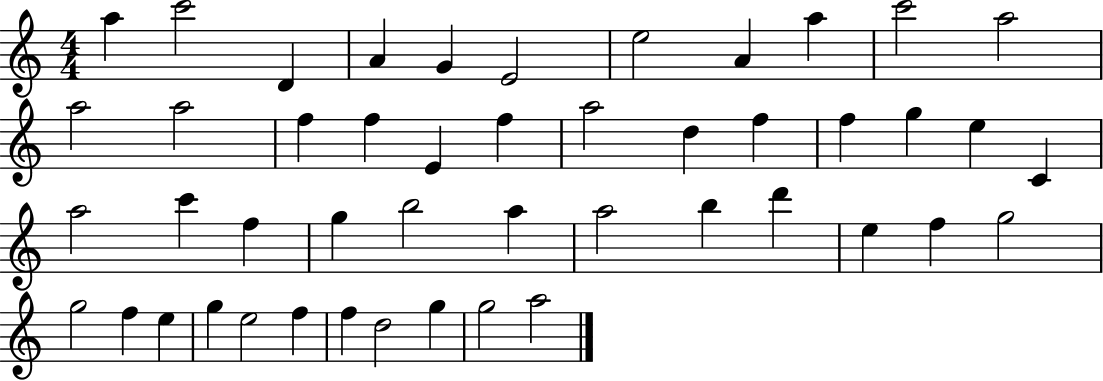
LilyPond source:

{
  \clef treble
  \numericTimeSignature
  \time 4/4
  \key c \major
  a''4 c'''2 d'4 | a'4 g'4 e'2 | e''2 a'4 a''4 | c'''2 a''2 | \break a''2 a''2 | f''4 f''4 e'4 f''4 | a''2 d''4 f''4 | f''4 g''4 e''4 c'4 | \break a''2 c'''4 f''4 | g''4 b''2 a''4 | a''2 b''4 d'''4 | e''4 f''4 g''2 | \break g''2 f''4 e''4 | g''4 e''2 f''4 | f''4 d''2 g''4 | g''2 a''2 | \break \bar "|."
}